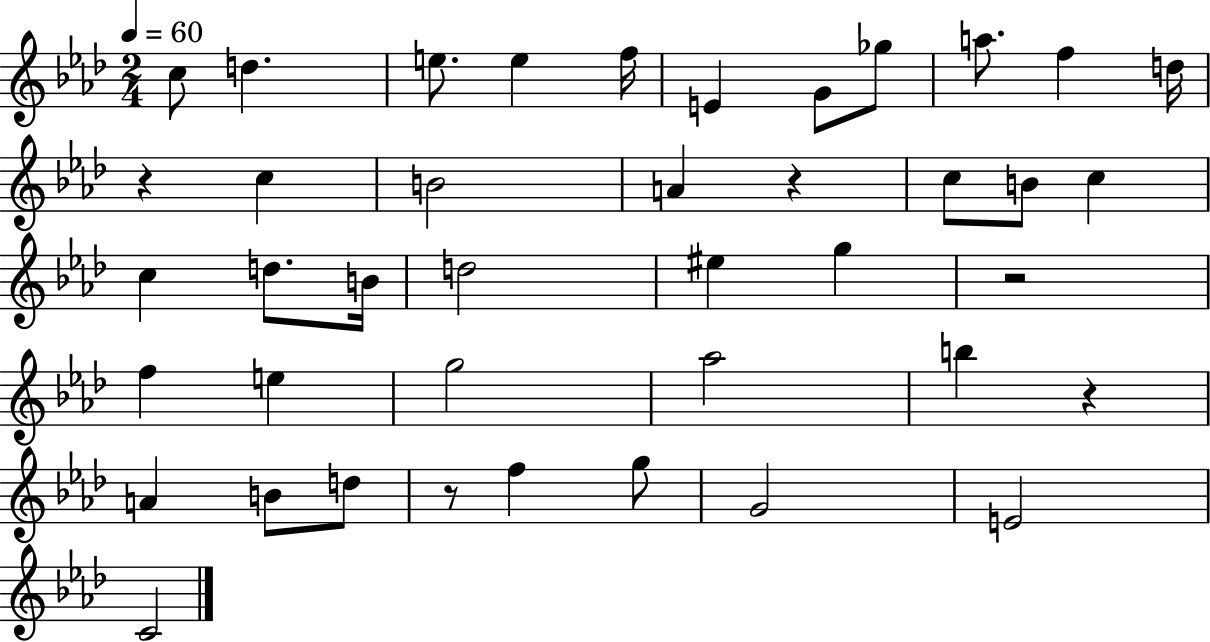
X:1
T:
M:2/4
L:1/8
Q:1/4=60
K:Ab
c =d3 | =e3/2 =e2 f/2 | =E2 G _g | =a3/2 f2 =d/2 |
z2 c2 | =B4 | =A2 z2 | c =B c2 |
c2 =d3/2 =B/2 | =d4 | ^e2 g2 | z4 |
f2 =e2 | g4 | a4 | =b2 z2 |
=A2 =B =d | z f2 g | G4 | =E4 |
C4 |]